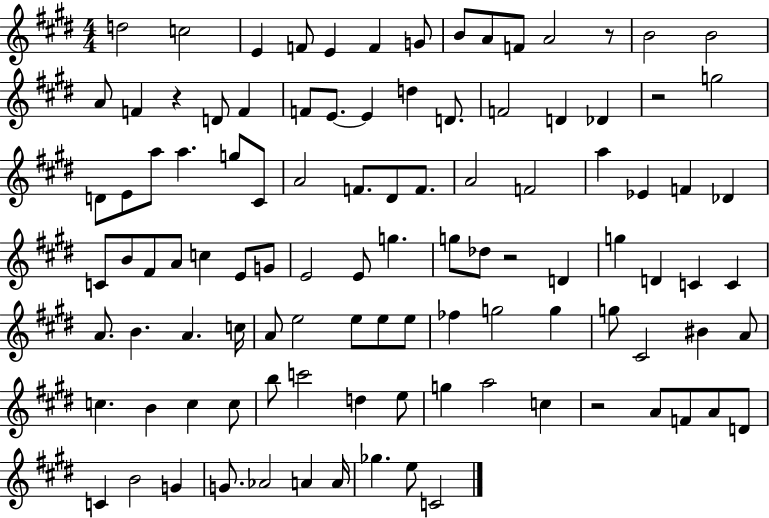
{
  \clef treble
  \numericTimeSignature
  \time 4/4
  \key e \major
  d''2 c''2 | e'4 f'8 e'4 f'4 g'8 | b'8 a'8 f'8 a'2 r8 | b'2 b'2 | \break a'8 f'4 r4 d'8 f'4 | f'8 e'8.~ e'4 d''4 d'8. | f'2 d'4 des'4 | r2 g''2 | \break d'8 e'8 a''8 a''4. g''8 cis'8 | a'2 f'8. dis'8 f'8. | a'2 f'2 | a''4 ees'4 f'4 des'4 | \break c'8 b'8 fis'8 a'8 c''4 e'8 g'8 | e'2 e'8 g''4. | g''8 des''8 r2 d'4 | g''4 d'4 c'4 c'4 | \break a'8. b'4. a'4. c''16 | a'8 e''2 e''8 e''8 e''8 | fes''4 g''2 g''4 | g''8 cis'2 bis'4 a'8 | \break c''4. b'4 c''4 c''8 | b''8 c'''2 d''4 e''8 | g''4 a''2 c''4 | r2 a'8 f'8 a'8 d'8 | \break c'4 b'2 g'4 | g'8. aes'2 a'4 a'16 | ges''4. e''8 c'2 | \bar "|."
}